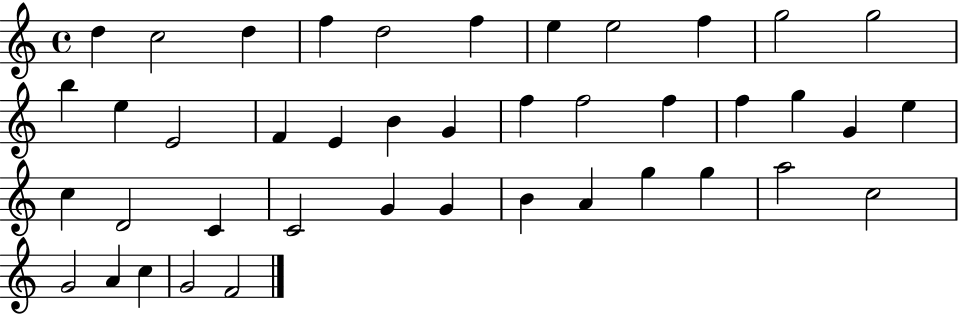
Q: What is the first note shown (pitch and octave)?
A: D5